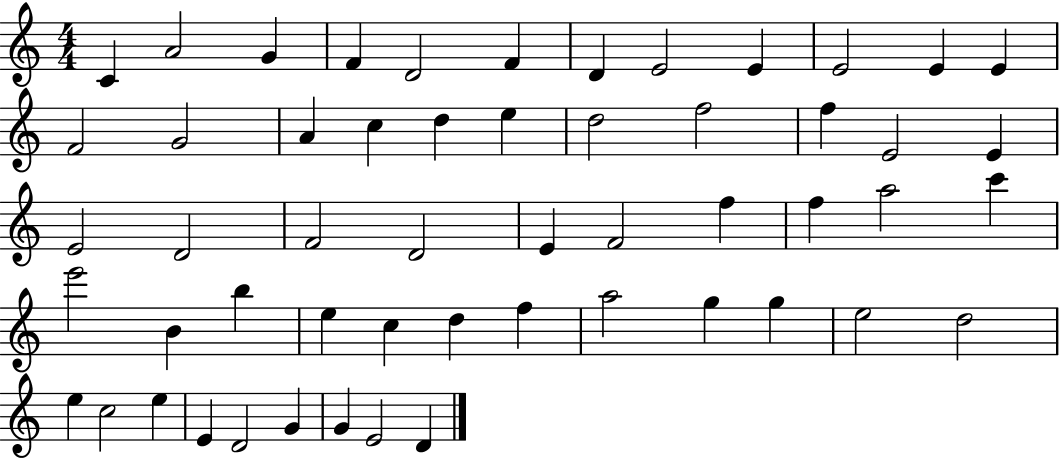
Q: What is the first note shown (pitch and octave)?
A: C4